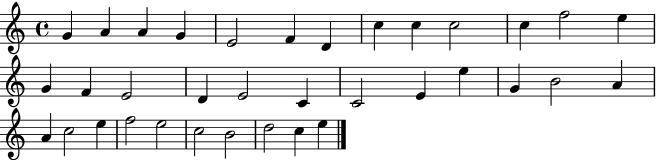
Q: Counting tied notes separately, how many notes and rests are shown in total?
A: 35